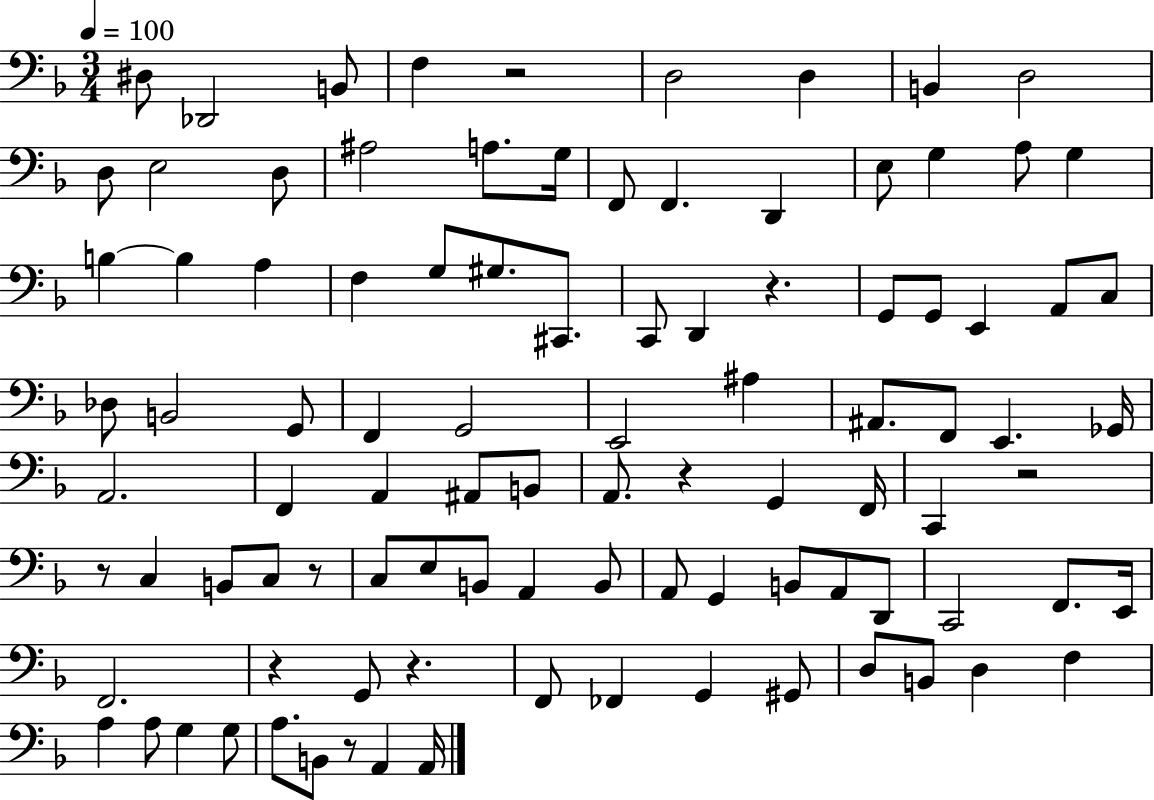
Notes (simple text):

D#3/e Db2/h B2/e F3/q R/h D3/h D3/q B2/q D3/h D3/e E3/h D3/e A#3/h A3/e. G3/s F2/e F2/q. D2/q E3/e G3/q A3/e G3/q B3/q B3/q A3/q F3/q G3/e G#3/e. C#2/e. C2/e D2/q R/q. G2/e G2/e E2/q A2/e C3/e Db3/e B2/h G2/e F2/q G2/h E2/h A#3/q A#2/e. F2/e E2/q. Gb2/s A2/h. F2/q A2/q A#2/e B2/e A2/e. R/q G2/q F2/s C2/q R/h R/e C3/q B2/e C3/e R/e C3/e E3/e B2/e A2/q B2/e A2/e G2/q B2/e A2/e D2/e C2/h F2/e. E2/s F2/h. R/q G2/e R/q. F2/e Fb2/q G2/q G#2/e D3/e B2/e D3/q F3/q A3/q A3/e G3/q G3/e A3/e. B2/e R/e A2/q A2/s